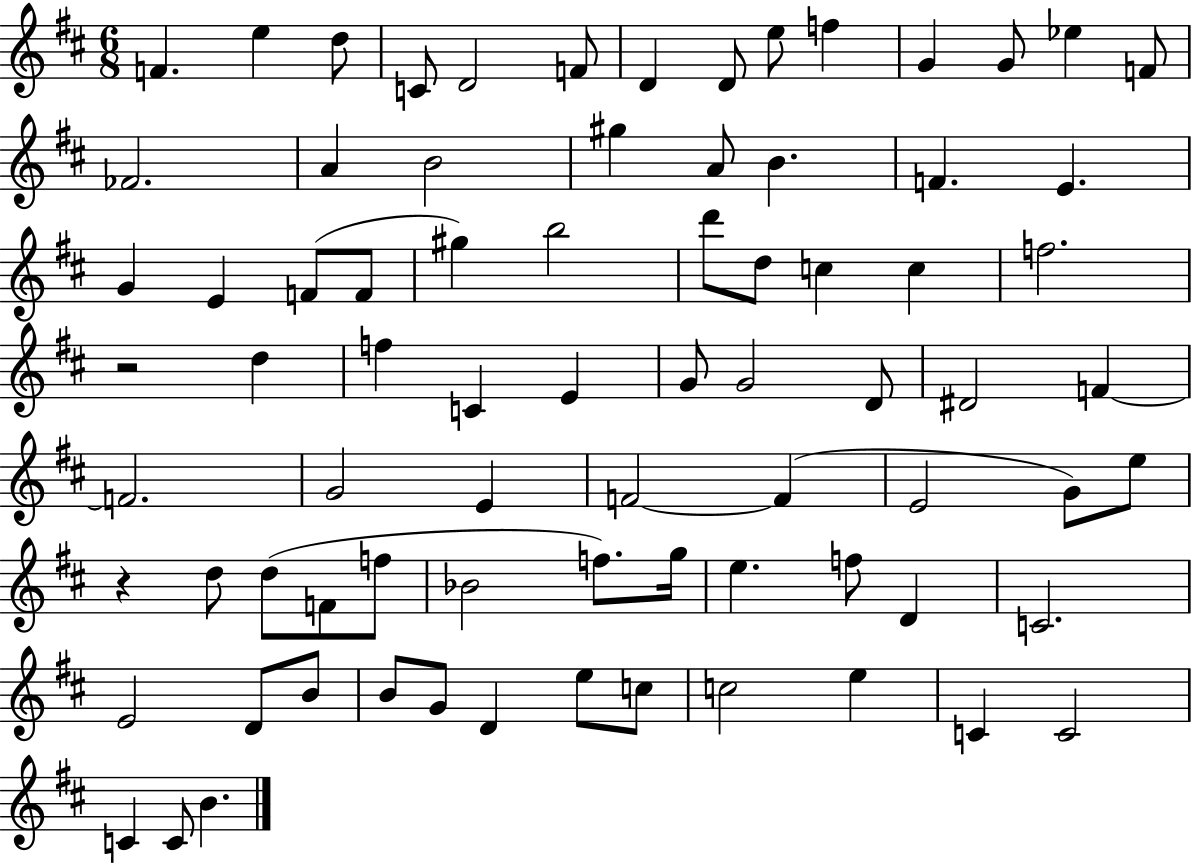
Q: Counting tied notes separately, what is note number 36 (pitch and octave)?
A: C4